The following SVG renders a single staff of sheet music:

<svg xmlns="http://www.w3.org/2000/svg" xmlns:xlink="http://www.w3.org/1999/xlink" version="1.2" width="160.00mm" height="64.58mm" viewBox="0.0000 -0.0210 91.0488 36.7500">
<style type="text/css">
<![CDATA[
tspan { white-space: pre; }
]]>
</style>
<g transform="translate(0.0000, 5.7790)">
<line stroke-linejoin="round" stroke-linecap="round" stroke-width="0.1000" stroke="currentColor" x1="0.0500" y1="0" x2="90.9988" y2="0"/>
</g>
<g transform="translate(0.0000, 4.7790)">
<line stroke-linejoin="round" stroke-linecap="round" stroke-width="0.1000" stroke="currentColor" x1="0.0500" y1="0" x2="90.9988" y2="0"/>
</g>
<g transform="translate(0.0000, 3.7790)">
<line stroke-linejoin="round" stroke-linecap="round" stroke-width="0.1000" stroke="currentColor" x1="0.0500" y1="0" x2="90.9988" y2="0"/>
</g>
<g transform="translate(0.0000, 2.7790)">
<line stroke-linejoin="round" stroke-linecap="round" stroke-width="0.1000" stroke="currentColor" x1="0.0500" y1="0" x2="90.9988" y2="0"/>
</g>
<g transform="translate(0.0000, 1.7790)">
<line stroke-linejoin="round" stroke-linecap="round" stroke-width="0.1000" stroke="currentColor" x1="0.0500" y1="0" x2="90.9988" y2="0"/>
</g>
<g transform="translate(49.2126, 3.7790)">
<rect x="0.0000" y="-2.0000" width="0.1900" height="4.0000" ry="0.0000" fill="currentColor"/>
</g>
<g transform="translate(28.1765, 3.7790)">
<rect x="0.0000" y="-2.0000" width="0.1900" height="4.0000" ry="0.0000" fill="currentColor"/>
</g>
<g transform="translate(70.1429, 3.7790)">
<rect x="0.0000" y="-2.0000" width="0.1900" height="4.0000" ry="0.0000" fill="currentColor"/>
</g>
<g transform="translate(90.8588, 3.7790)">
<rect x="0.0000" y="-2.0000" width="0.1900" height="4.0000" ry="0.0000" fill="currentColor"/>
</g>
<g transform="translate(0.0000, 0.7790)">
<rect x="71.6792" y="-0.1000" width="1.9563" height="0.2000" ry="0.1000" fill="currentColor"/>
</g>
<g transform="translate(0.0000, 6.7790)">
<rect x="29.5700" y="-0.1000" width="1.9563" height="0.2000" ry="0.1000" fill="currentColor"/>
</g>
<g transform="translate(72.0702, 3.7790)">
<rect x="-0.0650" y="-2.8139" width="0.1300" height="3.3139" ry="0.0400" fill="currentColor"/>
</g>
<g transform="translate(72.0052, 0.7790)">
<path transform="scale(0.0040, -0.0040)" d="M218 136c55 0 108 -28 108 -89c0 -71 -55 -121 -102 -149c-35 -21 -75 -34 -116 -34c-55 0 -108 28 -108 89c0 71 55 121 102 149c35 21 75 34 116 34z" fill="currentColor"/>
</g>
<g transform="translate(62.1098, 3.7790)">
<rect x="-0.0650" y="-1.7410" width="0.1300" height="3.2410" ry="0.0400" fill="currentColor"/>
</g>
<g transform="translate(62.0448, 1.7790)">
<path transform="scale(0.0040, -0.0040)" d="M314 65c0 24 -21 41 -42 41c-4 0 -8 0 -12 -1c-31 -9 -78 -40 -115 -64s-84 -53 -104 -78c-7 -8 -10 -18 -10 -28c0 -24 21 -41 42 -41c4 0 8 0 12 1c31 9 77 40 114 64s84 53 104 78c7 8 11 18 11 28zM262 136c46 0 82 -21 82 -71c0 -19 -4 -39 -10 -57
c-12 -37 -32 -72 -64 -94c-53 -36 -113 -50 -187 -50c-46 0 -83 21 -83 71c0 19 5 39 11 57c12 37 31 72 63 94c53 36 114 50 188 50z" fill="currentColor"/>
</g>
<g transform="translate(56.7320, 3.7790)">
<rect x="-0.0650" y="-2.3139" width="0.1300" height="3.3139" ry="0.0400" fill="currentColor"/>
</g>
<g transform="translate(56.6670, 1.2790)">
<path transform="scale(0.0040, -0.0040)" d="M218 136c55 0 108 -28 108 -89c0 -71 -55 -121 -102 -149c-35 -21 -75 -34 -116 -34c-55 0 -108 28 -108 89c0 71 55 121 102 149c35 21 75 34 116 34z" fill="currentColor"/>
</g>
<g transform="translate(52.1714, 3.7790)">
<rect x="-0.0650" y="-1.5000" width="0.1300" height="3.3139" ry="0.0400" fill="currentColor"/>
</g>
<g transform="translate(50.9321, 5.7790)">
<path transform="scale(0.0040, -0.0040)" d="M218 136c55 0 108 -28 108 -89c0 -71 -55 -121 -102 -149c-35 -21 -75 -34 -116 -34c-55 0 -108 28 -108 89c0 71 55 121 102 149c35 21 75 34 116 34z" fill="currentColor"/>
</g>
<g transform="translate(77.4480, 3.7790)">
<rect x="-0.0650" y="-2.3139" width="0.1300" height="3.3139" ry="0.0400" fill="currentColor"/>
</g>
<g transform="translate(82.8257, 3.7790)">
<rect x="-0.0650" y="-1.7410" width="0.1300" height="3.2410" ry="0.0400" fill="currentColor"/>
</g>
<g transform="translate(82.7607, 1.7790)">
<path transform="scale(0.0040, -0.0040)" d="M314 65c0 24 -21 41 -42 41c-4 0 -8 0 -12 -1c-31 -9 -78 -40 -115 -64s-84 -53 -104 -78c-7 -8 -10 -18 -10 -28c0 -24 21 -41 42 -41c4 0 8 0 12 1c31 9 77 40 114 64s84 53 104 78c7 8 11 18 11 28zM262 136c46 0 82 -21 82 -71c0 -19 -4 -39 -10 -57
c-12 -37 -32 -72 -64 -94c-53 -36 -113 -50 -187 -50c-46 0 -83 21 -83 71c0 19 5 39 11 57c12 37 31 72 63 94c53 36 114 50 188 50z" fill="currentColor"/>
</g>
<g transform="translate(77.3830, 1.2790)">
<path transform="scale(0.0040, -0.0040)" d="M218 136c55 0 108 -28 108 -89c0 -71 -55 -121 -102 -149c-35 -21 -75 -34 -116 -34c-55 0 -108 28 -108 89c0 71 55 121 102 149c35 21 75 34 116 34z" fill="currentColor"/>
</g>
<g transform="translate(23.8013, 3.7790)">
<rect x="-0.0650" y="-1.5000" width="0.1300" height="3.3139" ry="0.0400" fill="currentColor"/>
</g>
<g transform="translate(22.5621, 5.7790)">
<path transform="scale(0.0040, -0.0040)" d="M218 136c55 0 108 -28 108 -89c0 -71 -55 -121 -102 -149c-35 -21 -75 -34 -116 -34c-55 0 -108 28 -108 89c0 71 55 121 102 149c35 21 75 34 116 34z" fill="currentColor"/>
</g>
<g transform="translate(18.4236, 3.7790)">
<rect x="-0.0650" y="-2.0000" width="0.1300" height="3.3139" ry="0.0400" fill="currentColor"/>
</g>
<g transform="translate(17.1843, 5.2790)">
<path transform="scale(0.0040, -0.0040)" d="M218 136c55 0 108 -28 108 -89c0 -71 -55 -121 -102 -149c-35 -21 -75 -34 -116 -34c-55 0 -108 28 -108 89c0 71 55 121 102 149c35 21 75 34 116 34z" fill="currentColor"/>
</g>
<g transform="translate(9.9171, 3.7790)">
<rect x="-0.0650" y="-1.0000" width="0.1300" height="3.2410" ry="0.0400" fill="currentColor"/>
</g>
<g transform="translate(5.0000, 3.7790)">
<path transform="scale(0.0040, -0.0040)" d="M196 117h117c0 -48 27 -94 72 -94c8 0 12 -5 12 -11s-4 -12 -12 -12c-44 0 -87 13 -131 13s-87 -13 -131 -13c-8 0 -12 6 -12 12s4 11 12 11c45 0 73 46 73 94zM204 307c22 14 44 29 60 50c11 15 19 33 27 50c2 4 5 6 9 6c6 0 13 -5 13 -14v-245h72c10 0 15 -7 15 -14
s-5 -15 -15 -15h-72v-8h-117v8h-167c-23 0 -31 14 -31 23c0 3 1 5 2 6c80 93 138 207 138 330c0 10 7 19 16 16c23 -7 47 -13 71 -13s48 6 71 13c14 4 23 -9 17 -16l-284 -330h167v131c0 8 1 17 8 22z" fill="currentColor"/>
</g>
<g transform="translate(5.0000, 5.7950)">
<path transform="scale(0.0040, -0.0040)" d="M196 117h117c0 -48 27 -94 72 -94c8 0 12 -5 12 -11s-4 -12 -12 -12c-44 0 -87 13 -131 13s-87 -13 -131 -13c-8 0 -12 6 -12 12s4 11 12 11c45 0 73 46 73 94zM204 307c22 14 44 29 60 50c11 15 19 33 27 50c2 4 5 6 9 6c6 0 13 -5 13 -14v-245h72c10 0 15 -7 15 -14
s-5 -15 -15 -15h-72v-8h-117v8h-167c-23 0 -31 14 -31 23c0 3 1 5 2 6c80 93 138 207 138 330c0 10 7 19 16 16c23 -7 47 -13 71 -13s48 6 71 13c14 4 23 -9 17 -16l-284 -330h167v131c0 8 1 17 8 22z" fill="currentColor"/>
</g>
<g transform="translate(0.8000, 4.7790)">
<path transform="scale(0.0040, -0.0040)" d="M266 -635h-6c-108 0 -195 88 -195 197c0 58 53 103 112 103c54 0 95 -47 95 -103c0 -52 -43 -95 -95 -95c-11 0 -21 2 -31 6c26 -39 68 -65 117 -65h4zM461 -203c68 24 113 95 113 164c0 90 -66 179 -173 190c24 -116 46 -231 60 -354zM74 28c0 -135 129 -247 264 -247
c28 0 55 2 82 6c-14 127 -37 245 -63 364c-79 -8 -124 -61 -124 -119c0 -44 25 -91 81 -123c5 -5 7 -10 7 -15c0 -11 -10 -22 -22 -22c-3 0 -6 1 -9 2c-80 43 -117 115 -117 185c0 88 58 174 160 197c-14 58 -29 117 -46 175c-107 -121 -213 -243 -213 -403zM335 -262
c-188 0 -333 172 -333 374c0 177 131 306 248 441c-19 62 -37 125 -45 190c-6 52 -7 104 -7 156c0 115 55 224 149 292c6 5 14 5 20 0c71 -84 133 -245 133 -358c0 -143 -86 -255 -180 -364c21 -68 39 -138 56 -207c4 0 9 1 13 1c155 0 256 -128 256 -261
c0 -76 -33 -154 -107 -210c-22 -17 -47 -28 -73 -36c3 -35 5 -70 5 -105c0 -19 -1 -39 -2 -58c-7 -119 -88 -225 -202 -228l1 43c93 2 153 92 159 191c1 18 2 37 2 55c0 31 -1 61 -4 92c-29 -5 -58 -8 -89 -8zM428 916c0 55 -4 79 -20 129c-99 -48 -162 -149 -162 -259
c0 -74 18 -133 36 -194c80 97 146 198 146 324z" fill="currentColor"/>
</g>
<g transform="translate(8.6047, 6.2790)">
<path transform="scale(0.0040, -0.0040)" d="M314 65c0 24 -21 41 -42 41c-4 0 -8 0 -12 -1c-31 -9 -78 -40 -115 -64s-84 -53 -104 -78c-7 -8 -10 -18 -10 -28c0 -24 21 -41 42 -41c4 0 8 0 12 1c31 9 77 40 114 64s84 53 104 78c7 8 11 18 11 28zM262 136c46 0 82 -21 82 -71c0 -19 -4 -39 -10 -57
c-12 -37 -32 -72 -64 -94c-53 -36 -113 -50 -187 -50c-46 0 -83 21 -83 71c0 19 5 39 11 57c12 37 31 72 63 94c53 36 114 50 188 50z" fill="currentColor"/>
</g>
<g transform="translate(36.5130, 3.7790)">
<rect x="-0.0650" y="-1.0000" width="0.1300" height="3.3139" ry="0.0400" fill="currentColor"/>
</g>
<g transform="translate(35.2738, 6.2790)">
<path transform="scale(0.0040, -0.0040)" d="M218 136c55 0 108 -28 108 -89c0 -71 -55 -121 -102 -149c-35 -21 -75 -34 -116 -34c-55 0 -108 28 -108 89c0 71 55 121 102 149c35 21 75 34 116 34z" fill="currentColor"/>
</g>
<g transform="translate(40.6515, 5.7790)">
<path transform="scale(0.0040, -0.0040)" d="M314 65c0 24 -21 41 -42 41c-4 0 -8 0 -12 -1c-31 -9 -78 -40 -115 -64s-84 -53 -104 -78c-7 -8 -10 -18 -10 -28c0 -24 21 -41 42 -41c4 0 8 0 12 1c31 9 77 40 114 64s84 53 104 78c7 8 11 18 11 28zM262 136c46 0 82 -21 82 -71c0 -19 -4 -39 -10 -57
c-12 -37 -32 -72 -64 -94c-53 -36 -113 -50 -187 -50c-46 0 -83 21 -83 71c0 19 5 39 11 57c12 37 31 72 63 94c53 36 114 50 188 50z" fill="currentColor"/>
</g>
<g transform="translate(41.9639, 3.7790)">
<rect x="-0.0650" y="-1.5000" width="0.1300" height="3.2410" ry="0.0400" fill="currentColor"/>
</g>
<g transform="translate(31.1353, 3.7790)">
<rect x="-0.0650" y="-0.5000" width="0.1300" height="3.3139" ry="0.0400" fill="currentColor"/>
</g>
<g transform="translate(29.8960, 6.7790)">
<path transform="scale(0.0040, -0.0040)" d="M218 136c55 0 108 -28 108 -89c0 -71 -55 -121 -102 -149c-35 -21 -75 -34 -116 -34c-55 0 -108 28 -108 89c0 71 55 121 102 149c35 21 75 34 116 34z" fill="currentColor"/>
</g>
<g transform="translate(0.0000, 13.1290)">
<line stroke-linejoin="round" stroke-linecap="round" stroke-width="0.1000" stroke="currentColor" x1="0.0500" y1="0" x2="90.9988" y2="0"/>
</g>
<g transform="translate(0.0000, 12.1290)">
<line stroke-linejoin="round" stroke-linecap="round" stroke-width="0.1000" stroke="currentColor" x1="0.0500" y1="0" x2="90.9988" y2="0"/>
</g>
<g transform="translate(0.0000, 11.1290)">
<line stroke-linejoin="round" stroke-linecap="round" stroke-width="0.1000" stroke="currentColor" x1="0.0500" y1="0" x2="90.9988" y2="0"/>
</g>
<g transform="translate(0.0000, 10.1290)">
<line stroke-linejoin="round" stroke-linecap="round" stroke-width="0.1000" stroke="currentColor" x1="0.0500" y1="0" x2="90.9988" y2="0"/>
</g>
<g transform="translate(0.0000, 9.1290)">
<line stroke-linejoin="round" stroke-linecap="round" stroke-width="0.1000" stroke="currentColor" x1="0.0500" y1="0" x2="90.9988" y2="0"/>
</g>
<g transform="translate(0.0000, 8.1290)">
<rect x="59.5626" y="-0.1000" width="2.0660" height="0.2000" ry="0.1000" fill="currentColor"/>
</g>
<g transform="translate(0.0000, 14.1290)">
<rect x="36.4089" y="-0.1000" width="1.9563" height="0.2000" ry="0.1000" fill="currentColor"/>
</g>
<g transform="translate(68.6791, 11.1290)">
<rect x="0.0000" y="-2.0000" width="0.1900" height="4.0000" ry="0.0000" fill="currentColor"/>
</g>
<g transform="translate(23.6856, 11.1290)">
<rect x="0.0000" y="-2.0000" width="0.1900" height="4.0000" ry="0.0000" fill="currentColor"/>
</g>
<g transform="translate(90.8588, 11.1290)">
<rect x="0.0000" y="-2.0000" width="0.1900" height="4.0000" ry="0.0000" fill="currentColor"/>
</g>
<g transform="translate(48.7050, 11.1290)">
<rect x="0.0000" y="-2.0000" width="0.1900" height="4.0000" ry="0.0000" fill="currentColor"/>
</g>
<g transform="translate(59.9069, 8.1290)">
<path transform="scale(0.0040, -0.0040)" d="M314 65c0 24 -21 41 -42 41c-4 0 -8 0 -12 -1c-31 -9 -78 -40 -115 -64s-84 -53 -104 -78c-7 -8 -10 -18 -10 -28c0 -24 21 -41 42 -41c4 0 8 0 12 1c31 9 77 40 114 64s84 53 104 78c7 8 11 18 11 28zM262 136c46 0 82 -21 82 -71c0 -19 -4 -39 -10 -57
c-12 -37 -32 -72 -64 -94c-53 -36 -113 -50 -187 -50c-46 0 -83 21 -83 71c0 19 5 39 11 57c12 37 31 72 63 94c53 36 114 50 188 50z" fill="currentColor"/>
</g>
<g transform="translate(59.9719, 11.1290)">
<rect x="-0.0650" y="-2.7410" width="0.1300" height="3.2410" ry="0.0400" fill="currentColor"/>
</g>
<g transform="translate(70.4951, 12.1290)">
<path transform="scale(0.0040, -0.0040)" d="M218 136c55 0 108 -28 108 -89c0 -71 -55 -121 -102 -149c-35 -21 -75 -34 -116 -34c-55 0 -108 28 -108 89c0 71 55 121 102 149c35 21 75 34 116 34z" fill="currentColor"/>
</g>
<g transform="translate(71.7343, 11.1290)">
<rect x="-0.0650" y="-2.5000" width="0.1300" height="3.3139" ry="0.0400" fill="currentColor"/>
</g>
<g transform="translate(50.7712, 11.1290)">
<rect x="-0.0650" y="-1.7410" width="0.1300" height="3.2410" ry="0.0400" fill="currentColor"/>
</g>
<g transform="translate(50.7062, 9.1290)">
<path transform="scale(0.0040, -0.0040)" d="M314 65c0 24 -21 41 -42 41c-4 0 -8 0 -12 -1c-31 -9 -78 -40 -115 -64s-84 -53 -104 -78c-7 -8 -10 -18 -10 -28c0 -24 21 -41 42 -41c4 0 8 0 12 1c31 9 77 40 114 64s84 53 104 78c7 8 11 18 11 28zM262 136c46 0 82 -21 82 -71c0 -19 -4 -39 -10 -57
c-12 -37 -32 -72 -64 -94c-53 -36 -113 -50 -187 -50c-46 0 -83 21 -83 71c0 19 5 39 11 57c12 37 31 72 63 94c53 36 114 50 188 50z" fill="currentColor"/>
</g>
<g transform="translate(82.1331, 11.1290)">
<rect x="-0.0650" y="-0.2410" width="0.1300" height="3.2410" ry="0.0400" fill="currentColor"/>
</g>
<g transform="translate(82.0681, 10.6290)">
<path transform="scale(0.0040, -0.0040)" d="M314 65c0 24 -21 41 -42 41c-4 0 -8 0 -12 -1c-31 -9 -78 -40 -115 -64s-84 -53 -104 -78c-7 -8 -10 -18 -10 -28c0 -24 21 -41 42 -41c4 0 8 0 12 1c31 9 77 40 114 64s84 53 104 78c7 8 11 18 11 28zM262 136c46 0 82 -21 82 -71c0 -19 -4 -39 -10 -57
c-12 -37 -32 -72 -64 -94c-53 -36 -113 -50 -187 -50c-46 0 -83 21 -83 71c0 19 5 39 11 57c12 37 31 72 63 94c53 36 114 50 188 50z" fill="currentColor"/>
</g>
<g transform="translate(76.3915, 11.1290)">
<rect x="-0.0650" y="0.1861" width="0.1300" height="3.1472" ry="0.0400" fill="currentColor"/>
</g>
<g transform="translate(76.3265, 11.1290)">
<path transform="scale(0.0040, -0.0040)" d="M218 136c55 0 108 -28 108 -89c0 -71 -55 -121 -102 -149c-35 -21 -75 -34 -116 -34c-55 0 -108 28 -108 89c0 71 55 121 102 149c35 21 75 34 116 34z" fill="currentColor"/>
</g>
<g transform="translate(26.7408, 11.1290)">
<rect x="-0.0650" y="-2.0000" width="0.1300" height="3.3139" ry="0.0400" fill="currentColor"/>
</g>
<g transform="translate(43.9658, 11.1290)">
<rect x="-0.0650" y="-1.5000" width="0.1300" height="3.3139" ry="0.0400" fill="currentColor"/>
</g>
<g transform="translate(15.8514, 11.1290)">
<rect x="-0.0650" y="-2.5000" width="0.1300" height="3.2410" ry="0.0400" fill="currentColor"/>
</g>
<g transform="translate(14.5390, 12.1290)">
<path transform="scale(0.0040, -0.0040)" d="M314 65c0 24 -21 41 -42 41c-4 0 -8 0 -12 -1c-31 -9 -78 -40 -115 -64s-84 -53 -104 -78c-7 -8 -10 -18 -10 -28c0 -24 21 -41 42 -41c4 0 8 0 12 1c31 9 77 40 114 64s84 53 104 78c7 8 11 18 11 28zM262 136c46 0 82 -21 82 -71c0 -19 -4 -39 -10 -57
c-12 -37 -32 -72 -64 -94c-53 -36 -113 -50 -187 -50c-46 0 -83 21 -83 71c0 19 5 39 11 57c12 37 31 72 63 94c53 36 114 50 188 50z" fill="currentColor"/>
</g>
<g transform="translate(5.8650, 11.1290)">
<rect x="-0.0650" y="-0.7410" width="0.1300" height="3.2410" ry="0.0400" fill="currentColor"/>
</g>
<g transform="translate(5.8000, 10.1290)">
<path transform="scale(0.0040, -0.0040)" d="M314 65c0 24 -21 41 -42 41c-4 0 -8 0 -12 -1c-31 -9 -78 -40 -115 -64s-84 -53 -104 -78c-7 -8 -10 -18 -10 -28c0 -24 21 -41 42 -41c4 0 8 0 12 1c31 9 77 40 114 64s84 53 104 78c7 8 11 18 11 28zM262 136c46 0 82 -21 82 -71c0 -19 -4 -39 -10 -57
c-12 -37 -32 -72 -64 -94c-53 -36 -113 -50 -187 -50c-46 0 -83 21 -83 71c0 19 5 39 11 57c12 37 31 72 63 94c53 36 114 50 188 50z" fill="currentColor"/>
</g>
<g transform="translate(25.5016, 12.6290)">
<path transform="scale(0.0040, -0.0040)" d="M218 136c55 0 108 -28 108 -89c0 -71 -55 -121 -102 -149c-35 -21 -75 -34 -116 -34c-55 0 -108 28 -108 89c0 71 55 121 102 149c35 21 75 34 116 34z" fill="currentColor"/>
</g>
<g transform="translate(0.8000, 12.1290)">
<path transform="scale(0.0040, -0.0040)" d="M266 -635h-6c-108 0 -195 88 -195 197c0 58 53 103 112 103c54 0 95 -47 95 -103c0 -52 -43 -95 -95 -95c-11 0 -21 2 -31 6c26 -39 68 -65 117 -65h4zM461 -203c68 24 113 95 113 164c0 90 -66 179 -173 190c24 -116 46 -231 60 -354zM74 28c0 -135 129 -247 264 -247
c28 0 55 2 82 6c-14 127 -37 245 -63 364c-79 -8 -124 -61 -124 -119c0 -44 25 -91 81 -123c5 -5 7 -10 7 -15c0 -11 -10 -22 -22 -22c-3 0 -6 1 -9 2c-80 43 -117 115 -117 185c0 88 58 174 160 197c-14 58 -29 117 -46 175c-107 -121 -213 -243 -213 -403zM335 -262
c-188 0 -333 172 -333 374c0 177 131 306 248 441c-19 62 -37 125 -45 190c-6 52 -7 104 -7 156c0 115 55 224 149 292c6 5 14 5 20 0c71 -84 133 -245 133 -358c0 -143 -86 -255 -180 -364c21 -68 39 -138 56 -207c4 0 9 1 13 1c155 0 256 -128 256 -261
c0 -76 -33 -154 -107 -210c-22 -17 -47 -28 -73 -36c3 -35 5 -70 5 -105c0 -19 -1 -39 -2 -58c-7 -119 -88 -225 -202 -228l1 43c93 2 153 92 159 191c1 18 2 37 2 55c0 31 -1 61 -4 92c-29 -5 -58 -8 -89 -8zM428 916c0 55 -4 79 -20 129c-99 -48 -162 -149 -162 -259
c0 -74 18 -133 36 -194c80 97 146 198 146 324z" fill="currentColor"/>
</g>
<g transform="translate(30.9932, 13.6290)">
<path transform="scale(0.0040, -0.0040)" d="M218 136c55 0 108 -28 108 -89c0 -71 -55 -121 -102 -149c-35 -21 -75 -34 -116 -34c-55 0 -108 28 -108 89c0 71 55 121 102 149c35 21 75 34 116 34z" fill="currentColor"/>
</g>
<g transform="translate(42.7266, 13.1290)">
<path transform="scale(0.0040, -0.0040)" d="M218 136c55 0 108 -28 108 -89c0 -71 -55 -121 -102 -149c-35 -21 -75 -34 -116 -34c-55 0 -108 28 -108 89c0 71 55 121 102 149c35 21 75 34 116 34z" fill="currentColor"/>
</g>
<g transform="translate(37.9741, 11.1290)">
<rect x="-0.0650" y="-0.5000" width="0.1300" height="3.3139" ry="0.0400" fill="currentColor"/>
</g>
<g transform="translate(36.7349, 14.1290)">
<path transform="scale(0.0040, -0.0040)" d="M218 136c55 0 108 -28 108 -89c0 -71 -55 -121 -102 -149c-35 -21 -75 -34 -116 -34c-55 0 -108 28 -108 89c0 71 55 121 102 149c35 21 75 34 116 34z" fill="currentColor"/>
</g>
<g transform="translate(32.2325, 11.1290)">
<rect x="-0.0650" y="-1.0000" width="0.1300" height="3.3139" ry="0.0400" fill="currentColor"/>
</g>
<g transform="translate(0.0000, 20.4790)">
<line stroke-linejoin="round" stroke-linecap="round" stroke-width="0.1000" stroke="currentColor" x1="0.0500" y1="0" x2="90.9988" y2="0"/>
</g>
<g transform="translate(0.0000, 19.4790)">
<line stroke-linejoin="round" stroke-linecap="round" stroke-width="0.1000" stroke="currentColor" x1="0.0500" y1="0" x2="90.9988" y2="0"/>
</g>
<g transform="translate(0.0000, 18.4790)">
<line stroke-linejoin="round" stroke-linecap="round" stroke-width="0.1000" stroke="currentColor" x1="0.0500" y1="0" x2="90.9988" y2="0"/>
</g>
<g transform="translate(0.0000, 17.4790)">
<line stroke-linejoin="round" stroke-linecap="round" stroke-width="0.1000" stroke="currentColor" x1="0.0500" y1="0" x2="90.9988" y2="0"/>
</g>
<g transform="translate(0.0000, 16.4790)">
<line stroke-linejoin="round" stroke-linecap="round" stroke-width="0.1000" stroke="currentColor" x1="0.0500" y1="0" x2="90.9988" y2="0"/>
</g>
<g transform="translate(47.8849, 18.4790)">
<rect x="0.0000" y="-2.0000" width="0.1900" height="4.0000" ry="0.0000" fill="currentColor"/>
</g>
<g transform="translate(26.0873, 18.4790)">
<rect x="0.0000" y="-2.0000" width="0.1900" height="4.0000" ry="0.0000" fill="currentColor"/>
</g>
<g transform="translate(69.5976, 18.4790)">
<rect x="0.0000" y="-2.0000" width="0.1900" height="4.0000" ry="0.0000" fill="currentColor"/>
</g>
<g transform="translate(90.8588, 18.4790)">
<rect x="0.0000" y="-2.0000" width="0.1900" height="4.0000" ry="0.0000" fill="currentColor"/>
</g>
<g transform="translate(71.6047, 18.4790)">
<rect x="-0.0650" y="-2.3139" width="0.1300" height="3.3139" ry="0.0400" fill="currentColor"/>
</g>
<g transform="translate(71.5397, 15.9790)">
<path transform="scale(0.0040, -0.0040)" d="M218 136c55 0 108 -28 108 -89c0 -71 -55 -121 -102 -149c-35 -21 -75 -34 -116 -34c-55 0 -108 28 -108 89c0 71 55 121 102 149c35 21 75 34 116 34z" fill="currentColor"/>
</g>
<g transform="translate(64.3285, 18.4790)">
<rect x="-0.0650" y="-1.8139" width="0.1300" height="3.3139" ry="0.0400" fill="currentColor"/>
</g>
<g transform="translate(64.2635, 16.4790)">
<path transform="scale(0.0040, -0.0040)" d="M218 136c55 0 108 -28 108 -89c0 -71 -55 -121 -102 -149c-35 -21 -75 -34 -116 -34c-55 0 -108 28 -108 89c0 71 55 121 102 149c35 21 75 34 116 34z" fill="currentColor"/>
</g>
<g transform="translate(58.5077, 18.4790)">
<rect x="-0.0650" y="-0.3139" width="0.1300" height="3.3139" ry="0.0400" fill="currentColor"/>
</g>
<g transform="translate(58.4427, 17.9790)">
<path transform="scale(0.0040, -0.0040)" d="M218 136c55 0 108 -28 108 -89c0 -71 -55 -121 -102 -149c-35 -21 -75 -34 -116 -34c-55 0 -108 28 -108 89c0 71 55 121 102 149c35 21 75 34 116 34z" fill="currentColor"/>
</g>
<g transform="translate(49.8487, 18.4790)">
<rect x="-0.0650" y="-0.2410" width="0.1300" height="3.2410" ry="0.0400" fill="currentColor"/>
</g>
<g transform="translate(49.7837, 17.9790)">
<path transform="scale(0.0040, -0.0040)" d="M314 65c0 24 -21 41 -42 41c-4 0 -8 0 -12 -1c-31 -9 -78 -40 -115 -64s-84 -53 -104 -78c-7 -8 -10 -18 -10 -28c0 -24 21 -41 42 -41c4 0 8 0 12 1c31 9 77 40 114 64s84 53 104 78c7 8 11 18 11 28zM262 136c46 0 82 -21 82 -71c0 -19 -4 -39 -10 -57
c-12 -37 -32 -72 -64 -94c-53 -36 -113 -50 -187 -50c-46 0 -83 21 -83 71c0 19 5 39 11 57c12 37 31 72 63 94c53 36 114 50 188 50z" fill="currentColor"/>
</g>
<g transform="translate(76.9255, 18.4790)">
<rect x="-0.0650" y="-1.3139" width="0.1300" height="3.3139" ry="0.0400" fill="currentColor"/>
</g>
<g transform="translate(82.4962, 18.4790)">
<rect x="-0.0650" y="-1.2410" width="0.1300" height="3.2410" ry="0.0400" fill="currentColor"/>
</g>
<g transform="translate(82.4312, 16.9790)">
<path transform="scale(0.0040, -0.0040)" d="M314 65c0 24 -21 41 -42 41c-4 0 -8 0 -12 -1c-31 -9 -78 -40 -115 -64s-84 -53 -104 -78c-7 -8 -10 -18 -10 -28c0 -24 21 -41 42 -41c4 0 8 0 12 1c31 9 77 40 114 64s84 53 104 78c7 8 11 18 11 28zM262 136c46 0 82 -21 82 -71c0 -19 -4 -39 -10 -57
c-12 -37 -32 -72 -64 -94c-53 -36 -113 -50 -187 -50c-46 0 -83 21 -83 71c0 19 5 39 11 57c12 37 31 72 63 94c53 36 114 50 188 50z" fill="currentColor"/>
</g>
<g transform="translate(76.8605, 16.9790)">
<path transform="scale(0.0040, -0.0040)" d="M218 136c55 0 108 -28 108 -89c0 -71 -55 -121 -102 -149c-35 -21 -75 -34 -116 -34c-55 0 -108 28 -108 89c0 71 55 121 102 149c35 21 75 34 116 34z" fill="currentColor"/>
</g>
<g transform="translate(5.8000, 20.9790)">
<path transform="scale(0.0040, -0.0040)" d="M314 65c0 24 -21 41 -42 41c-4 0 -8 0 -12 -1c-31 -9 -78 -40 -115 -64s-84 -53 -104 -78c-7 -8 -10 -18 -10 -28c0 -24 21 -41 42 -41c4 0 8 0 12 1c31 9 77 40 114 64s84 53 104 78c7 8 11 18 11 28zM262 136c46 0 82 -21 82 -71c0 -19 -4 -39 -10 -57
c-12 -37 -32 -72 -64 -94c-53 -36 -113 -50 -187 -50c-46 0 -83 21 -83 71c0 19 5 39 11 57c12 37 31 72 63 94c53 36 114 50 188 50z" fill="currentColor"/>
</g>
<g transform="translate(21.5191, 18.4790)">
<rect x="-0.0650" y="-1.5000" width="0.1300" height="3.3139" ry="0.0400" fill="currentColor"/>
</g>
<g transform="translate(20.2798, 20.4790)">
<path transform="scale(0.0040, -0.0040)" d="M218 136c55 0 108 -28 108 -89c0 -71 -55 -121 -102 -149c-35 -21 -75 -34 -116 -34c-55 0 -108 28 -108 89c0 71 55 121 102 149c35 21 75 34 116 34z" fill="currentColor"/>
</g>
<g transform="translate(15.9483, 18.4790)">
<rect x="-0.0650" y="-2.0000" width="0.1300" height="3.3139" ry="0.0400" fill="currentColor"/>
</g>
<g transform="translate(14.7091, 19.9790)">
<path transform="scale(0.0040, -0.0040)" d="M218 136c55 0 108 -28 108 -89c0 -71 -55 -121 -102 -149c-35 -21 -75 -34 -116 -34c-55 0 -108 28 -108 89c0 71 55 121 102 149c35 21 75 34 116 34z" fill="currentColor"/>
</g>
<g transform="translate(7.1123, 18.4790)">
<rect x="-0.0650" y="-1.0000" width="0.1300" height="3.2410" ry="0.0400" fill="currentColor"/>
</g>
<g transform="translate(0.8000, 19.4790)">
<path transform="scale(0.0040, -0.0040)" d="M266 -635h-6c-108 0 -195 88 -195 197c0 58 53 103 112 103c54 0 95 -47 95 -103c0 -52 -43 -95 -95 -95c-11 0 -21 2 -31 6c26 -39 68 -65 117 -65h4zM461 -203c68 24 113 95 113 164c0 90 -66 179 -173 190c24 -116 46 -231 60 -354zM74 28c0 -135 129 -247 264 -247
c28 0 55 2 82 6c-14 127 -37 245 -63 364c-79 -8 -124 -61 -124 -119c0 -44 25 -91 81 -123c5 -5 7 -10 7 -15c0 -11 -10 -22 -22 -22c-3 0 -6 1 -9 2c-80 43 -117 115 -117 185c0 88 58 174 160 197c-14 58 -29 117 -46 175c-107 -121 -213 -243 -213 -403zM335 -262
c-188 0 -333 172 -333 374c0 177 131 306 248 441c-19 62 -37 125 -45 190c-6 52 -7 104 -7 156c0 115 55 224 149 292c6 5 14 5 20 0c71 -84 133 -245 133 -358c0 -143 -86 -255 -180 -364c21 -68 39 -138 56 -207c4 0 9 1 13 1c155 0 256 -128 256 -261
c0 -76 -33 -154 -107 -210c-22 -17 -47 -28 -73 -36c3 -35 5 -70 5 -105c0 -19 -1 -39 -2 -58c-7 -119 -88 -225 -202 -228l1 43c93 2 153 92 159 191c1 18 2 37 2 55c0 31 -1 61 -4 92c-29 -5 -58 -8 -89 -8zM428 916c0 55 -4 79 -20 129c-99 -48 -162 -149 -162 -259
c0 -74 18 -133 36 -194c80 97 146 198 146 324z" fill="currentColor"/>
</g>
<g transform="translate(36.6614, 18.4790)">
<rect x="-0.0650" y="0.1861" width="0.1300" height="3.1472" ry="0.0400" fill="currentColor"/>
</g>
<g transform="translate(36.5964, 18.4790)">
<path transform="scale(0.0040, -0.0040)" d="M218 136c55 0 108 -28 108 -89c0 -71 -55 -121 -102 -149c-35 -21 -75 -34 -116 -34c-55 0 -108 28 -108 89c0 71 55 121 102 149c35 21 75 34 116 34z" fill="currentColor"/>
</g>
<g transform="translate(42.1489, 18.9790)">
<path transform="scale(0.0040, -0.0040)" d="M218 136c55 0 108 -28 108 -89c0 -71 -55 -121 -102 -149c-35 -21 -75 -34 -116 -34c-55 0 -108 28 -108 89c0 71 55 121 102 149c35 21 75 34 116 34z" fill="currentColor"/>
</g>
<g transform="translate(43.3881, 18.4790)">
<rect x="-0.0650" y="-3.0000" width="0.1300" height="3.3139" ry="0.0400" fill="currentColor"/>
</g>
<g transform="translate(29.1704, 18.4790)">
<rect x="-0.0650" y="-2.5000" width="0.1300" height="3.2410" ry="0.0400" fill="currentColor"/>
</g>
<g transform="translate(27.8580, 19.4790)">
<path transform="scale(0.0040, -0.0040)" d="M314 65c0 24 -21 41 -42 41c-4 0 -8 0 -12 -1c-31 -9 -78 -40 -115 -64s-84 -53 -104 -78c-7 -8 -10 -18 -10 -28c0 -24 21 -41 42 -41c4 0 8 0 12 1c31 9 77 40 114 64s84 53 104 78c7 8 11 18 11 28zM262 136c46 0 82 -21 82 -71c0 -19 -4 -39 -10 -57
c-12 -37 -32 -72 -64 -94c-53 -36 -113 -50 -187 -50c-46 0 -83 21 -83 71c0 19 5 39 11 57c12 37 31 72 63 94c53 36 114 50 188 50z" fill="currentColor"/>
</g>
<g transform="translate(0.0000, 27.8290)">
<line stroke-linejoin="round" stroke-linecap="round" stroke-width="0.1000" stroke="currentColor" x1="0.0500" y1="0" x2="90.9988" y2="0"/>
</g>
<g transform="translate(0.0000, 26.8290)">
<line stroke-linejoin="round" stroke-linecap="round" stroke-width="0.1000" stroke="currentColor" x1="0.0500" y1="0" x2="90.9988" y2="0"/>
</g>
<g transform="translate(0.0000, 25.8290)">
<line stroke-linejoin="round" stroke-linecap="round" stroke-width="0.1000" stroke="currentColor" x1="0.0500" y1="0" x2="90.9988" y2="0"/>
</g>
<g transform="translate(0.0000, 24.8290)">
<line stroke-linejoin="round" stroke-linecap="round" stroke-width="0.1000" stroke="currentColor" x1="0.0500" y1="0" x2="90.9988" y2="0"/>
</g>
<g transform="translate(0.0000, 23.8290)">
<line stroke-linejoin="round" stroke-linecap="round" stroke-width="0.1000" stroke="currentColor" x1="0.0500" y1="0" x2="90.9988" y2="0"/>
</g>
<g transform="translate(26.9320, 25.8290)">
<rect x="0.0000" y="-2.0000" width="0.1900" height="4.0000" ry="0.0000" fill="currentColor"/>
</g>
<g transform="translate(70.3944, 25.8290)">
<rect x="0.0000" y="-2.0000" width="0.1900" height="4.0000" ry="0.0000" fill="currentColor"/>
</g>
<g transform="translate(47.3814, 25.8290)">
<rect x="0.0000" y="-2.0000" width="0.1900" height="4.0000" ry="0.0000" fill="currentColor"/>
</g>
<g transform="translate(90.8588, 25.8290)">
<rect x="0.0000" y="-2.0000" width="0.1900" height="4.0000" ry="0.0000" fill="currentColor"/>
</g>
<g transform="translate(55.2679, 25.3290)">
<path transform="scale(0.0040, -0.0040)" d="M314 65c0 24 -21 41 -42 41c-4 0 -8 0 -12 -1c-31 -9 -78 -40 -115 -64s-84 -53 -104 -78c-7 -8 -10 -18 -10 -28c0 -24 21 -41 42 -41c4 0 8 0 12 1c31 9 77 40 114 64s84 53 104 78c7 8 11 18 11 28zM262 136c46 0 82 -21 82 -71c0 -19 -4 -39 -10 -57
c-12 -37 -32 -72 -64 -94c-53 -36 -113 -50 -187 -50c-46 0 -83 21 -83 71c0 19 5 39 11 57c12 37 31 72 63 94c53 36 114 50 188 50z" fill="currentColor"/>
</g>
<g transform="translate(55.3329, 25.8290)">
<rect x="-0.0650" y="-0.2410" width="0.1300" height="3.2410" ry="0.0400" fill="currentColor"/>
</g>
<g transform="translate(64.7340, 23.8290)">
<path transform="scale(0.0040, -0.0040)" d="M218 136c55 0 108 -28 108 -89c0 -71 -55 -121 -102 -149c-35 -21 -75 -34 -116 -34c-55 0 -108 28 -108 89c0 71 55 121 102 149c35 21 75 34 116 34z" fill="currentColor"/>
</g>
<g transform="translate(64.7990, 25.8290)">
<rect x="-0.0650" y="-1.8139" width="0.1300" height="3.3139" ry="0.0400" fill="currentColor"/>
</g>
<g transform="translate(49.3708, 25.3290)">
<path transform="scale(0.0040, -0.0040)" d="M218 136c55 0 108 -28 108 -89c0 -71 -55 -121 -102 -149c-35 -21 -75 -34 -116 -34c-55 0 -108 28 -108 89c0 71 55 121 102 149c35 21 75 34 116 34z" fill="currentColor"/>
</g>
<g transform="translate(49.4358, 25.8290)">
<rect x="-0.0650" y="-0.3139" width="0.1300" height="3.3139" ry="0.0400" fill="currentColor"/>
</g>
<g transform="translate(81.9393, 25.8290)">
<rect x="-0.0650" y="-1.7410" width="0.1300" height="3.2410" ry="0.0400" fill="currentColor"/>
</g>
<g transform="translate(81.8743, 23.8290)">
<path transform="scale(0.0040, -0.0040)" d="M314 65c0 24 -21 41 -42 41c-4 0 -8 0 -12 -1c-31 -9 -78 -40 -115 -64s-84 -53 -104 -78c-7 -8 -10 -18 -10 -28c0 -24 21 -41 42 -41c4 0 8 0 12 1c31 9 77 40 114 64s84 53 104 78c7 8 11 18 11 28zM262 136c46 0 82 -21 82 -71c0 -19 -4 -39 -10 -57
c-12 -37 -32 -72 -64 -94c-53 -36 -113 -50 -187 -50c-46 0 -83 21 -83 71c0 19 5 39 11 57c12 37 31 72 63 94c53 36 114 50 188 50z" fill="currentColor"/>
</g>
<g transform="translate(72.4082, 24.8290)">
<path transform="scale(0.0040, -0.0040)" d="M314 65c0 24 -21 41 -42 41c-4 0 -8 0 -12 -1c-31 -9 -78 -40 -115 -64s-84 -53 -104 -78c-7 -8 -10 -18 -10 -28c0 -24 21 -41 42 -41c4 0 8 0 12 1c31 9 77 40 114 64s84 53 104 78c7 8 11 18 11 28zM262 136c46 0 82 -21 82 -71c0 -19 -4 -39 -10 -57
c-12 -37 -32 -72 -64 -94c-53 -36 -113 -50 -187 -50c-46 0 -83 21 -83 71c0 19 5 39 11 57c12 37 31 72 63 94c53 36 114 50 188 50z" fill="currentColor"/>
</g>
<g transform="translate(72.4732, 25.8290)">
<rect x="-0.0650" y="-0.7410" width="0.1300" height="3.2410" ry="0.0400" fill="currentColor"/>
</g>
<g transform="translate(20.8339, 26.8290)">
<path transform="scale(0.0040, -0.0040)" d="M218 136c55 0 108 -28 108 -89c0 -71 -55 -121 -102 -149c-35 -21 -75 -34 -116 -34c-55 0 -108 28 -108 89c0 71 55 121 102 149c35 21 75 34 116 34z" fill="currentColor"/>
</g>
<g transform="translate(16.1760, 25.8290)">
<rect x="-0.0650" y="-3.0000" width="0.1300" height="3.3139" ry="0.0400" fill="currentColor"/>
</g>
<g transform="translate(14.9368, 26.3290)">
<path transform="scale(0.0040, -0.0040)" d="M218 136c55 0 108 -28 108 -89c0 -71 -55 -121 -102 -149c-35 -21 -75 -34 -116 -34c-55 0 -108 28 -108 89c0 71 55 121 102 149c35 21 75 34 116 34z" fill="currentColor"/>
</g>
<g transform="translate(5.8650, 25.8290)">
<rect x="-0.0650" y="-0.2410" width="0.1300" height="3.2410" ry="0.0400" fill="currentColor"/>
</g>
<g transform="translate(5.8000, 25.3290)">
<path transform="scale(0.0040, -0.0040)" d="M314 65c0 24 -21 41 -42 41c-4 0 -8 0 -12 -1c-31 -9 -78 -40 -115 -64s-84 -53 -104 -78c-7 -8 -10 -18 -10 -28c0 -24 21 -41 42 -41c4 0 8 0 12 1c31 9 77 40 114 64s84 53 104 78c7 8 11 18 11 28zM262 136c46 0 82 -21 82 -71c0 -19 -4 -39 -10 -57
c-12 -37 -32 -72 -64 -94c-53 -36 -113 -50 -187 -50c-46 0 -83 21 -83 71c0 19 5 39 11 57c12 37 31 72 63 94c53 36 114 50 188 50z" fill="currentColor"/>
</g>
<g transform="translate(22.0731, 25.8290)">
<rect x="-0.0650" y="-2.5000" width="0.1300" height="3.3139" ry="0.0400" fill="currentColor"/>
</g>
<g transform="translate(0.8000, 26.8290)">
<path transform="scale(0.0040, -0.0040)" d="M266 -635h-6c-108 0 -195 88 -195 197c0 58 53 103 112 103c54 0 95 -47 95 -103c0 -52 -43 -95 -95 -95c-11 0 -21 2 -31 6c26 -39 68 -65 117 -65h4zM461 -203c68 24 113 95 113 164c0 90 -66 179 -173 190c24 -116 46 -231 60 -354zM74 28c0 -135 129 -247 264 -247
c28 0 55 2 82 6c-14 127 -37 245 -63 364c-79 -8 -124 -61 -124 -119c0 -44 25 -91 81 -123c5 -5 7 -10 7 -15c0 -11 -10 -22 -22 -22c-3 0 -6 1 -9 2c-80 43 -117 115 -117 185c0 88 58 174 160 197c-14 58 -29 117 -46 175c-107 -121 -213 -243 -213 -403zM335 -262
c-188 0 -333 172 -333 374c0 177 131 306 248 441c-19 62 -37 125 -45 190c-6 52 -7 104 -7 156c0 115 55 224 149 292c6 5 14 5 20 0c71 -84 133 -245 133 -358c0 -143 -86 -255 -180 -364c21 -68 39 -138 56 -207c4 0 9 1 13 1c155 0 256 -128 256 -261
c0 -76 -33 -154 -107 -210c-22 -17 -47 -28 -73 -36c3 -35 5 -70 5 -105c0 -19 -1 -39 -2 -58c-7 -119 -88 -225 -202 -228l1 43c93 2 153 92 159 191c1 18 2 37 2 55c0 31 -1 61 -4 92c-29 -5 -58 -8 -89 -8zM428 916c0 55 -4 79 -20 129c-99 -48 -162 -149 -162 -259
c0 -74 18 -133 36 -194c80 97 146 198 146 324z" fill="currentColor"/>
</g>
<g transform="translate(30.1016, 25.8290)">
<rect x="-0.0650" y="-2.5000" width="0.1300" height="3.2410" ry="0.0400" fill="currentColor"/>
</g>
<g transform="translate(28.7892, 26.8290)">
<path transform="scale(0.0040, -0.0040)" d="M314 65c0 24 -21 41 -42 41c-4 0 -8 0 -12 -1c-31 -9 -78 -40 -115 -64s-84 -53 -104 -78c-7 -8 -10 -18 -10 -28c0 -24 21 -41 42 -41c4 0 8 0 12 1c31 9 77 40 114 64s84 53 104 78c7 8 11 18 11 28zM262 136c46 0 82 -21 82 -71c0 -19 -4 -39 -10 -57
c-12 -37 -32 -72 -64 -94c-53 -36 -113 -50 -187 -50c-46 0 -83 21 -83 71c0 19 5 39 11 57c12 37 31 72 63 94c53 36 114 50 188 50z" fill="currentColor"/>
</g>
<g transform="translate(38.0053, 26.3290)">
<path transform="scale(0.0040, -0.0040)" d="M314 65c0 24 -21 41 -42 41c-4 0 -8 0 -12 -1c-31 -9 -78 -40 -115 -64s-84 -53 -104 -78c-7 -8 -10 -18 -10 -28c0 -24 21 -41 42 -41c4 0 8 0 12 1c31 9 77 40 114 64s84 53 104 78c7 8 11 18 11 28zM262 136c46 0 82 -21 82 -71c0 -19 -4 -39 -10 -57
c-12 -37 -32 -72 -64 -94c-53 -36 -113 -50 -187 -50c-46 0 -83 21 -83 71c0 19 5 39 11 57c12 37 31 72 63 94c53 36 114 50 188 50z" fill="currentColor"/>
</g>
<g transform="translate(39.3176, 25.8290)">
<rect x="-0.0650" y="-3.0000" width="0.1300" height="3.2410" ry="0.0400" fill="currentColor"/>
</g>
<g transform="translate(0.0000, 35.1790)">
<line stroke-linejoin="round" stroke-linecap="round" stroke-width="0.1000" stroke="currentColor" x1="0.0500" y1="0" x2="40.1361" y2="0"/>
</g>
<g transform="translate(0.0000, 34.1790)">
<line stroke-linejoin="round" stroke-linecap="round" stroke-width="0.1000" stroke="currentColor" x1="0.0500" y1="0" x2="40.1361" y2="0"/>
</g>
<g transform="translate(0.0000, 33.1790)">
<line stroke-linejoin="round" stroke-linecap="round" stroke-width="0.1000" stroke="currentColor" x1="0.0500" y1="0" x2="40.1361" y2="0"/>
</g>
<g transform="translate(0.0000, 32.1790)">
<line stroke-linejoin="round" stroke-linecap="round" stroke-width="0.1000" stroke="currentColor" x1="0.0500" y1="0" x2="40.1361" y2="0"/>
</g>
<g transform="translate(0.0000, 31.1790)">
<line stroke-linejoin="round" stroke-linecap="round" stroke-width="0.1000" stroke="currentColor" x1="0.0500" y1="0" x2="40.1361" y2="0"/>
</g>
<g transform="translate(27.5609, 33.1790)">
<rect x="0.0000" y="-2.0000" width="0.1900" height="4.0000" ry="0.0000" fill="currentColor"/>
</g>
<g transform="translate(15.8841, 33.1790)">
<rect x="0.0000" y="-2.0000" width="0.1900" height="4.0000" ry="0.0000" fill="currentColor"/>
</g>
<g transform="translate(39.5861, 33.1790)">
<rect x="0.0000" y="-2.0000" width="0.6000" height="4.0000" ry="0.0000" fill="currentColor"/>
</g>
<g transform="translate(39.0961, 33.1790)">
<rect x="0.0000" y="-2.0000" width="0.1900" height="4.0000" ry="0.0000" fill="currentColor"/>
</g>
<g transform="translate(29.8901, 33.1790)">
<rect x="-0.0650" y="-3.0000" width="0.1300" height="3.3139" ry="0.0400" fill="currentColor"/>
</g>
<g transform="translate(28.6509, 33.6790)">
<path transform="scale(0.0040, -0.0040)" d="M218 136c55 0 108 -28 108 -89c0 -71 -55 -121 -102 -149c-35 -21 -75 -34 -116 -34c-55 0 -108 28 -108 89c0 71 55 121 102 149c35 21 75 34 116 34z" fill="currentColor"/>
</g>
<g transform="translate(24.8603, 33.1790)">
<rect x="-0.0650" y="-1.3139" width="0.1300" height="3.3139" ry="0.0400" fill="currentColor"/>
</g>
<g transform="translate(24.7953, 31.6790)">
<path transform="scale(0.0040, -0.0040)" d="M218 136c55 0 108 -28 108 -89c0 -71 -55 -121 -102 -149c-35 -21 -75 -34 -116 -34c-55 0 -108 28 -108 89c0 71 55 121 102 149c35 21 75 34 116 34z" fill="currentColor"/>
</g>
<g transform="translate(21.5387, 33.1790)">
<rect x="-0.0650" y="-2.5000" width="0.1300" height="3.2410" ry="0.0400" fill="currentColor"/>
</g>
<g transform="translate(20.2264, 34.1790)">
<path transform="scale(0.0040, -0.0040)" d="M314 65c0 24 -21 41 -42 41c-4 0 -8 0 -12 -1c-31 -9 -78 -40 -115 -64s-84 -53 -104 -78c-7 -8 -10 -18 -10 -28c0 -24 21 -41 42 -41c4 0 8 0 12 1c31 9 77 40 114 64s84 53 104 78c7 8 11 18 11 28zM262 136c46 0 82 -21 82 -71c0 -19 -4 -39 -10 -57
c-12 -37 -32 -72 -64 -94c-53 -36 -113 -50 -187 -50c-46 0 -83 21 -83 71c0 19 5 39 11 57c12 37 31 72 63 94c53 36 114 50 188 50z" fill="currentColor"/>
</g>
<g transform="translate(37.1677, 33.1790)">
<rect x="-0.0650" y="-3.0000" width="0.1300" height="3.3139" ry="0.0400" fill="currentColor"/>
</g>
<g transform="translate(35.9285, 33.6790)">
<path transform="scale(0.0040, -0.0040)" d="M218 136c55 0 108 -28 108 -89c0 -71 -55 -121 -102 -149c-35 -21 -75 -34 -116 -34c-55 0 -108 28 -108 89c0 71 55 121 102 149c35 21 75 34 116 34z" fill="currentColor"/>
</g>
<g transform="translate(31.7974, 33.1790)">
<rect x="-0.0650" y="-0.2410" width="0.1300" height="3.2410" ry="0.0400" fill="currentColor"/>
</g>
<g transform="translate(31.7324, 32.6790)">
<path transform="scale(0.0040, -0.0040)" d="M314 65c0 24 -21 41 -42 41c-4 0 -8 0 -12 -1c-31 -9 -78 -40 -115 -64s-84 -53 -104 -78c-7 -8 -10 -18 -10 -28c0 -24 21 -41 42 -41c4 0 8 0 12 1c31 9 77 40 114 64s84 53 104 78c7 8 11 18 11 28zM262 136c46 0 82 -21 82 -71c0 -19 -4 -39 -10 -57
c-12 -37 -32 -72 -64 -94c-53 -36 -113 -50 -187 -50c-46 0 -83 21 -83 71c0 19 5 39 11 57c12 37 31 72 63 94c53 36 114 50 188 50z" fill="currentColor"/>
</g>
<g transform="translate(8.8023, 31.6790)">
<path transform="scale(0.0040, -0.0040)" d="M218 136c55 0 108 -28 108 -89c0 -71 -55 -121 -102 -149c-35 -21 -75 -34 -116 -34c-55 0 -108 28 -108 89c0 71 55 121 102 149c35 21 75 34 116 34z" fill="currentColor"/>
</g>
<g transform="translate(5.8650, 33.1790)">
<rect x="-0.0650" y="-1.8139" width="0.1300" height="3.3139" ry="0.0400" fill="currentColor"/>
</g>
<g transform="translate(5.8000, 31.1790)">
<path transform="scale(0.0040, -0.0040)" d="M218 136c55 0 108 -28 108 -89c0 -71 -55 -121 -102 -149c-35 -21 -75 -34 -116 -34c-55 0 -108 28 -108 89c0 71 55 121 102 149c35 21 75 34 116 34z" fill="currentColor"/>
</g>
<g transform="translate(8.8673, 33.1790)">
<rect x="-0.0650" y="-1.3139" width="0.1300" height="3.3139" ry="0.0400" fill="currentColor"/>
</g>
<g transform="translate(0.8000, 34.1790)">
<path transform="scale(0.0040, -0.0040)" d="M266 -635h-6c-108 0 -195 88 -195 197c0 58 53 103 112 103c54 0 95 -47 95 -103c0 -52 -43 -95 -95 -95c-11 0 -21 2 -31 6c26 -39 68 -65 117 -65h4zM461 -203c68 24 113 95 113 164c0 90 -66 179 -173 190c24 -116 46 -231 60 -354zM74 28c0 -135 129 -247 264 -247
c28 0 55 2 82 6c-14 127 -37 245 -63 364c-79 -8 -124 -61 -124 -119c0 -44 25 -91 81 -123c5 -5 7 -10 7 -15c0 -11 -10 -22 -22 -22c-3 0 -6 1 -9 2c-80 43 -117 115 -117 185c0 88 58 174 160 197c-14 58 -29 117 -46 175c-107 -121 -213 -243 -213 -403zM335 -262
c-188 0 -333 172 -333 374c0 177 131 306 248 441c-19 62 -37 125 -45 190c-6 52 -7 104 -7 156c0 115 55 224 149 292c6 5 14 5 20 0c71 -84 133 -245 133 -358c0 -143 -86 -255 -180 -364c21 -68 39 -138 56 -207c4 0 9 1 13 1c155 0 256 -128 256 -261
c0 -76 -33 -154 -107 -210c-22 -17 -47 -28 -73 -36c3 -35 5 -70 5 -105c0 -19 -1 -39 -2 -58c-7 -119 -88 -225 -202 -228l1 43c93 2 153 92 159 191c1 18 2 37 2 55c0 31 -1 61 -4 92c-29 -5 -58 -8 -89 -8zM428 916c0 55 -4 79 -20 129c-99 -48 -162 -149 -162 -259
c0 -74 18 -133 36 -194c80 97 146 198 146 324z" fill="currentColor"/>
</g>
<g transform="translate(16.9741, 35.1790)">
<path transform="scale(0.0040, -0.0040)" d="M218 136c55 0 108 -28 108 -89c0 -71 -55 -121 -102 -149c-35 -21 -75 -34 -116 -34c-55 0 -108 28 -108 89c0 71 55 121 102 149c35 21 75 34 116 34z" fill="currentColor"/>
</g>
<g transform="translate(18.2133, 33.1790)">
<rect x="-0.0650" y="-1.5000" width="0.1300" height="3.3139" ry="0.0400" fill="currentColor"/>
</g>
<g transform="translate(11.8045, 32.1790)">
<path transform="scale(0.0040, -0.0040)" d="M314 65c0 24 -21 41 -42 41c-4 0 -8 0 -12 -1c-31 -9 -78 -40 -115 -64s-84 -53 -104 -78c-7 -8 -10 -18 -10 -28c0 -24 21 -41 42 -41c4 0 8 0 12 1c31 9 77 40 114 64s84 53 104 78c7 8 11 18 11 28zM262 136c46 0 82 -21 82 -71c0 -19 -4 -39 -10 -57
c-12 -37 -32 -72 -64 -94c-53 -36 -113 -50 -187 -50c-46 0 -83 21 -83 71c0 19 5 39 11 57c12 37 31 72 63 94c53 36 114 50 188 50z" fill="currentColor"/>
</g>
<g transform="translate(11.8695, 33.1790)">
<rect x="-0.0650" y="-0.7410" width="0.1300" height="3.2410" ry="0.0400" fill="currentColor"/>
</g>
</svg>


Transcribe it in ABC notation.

X:1
T:
M:4/4
L:1/8
K:C
D4 F2 E2 | C2 D2 E4 | E2 g2 f4 | a2 g2 f4 |
d4 G4 | F2 D2 C2 E2 | f4 a4 | G2 B2 c4 |
D4 F2 E2 | G4 B2 A2 | c4 c2 f2 | g2 e2 e4 |
c4 A2 G2 | G4 A4 | c2 c4 f2 | d4 f4 |
f2 e2 d4 | E2 G4 e2 | A2 c4 A2 |]